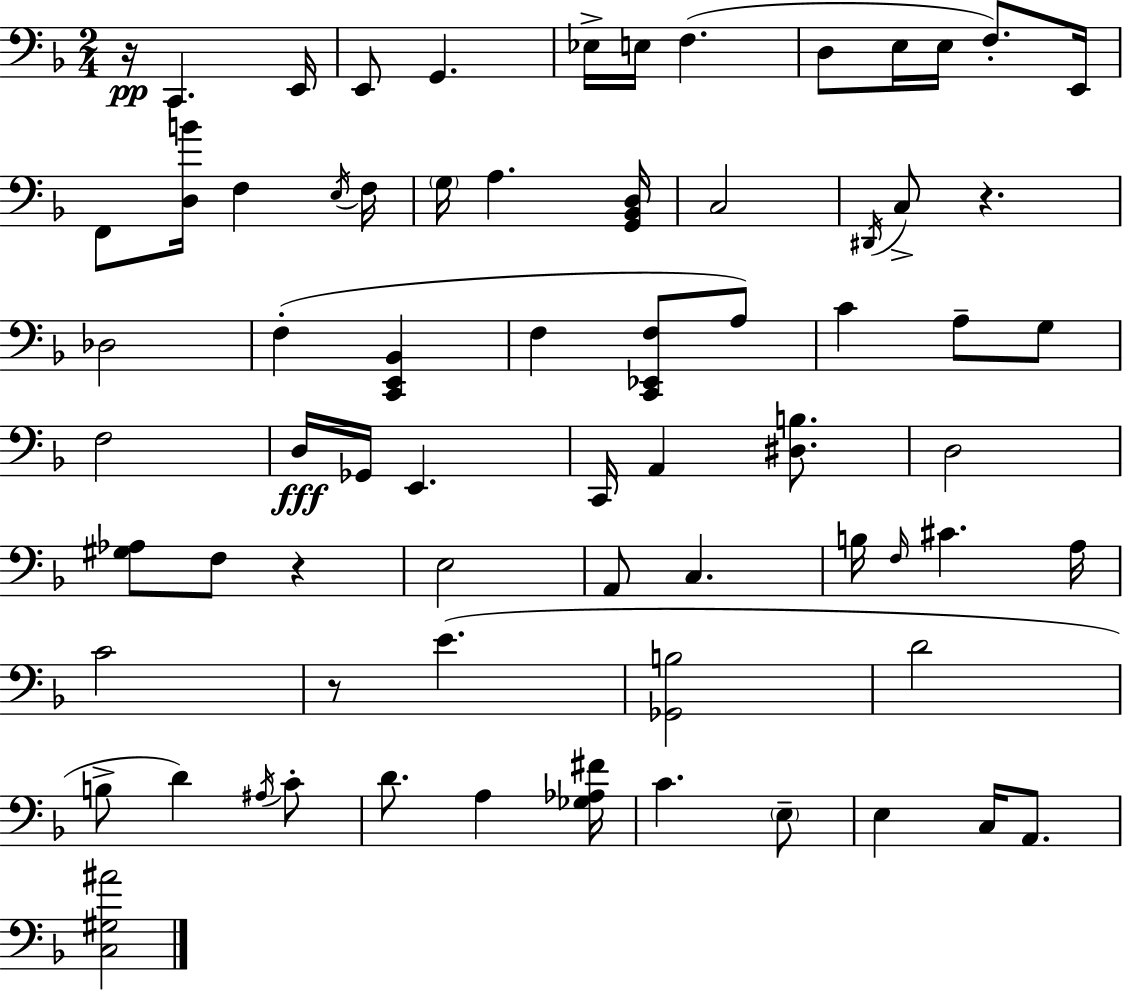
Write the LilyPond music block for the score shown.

{
  \clef bass
  \numericTimeSignature
  \time 2/4
  \key d \minor
  r16\pp c,4. e,16 | e,8 g,4. | ees16-> e16 f4.( | d8 e16 e16 f8.-.) e,16 | \break f,8 <d b'>16 f4 \acciaccatura { e16 } f16 | \parenthesize g16 a4. <g, bes, d>16 | c2 | \acciaccatura { dis,16 } c8-> r4. | \break des2 | f4-.( <c, e, bes,>4 | f4 <c, ees, f>8 a8) | c'4 a8-- g8 | \break f2 | d16\fff ges,16 e,4. | c,16 a,4 <dis b>8. | d2 | \break <gis aes>8 f8 r4 | e2 | a,8 c4. | b16 \grace { f16 } cis'4. a16 | \break c'2 | r8 e'4.( | <ges, b>2 | d'2 | \break b8-> d'4) \acciaccatura { ais16 } c'8-. | d'8. a4 <ges aes fis'>16 | c'4. \parenthesize e8-- | e4 c16 a,8. | \break <c gis ais'>2 | \bar "|."
}